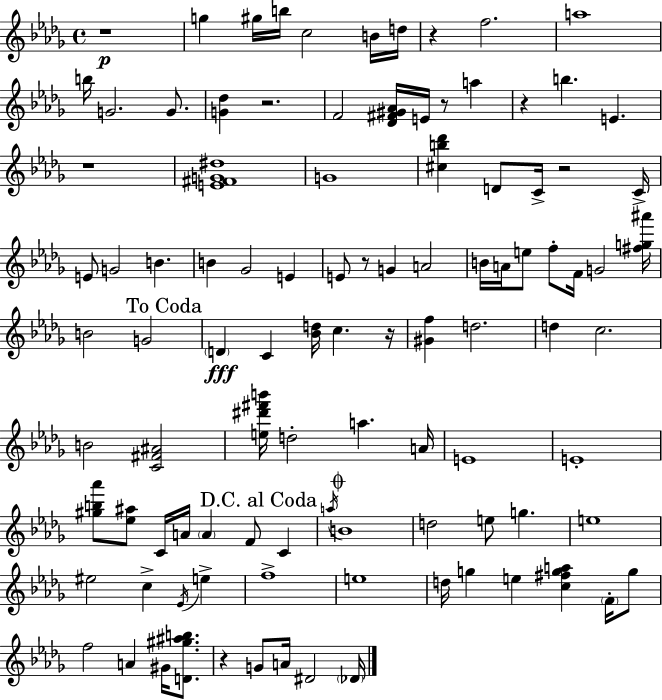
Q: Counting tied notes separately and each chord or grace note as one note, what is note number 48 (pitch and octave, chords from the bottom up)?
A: D5